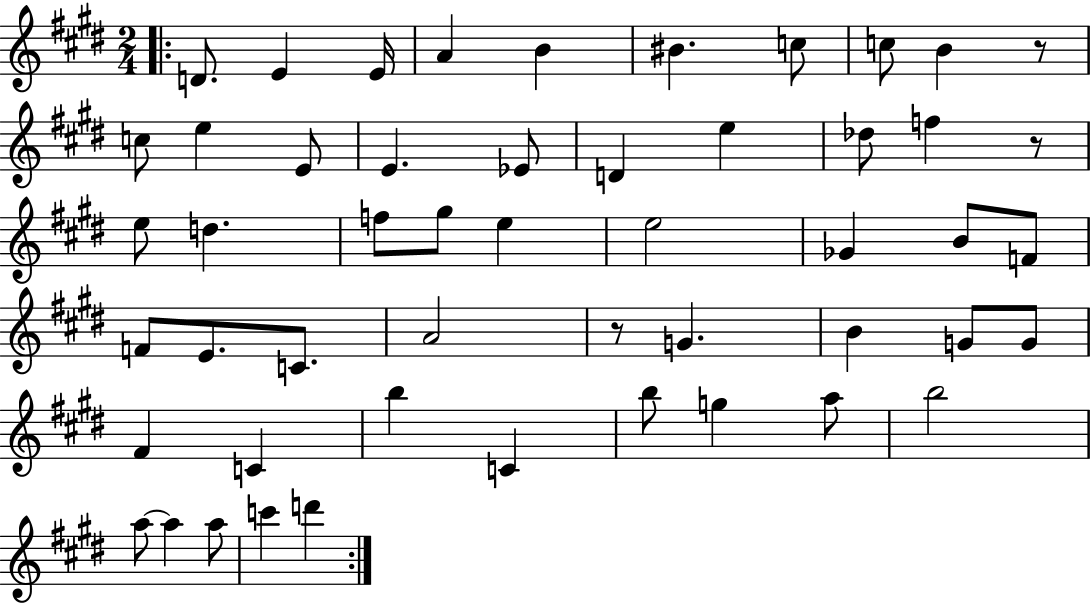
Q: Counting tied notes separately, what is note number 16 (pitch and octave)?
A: E5